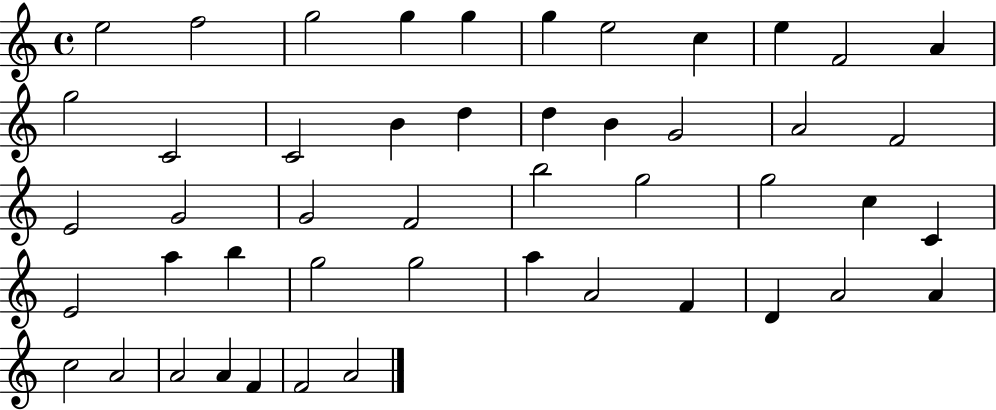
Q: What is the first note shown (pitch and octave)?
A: E5